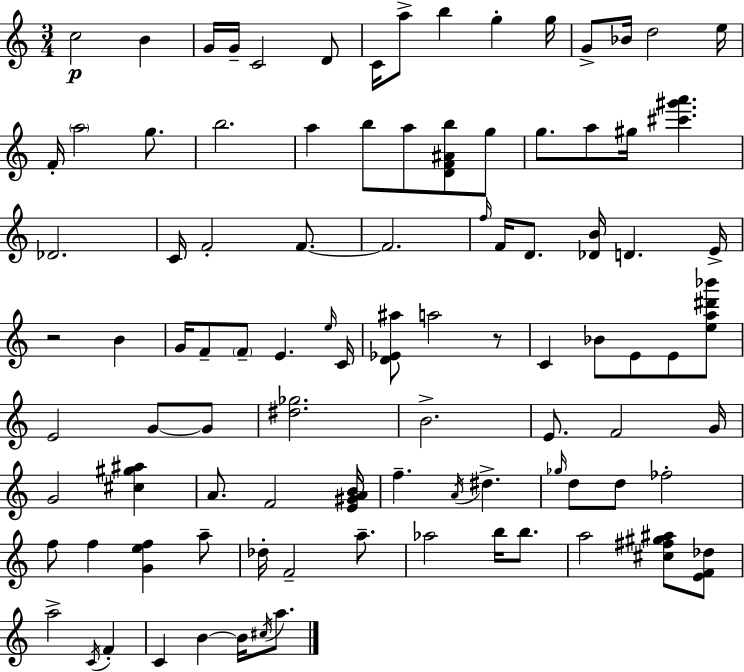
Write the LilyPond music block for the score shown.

{
  \clef treble
  \numericTimeSignature
  \time 3/4
  \key c \major
  c''2\p b'4 | g'16 g'16-- c'2 d'8 | c'16 a''8-> b''4 g''4-. g''16 | g'8-> bes'16 d''2 e''16 | \break f'16-. \parenthesize a''2 g''8. | b''2. | a''4 b''8 a''8 <d' f' ais' b''>8 g''8 | g''8. a''8 gis''16 <cis''' gis''' a'''>4. | \break des'2. | c'16 f'2-. f'8.~ | f'2. | \grace { f''16 } f'16 d'8. <des' b'>16 d'4. e'16-> | \break r2 b'4 | g'16 f'8-- \parenthesize f'8-- e'4. \grace { e''16 } c'16 | <d' ees' ais''>8 a''2 r8 | c'4 bes'8 e'8 e'8 <e'' a'' dis''' bes'''>8 | \break e'2 g'8~ g'8 | <dis'' ges''>2. | b'2.-> | e'8. f'2 g'16 | \break g'2 <cis'' gis'' ais''>4 | a'8. f'2 <e' gis' a' b'>16 | f''4.-- \acciaccatura { a'16 } dis''4.-> | \grace { ges''16 } d''8 d''8 fes''2-. | \break f''8 f''4 <g' e'' f''>4 a''8-- | des''16-. f'2-- a''8.-- | aes''2 b''16 b''8. | a''2 <cis'' fis'' gis'' ais''>8 <e' f' des''>8 | \break a''2-> \acciaccatura { c'16 } f'4-. | c'4 b'4~ b'16 \acciaccatura { cis''16 } a''8. | \bar "|."
}